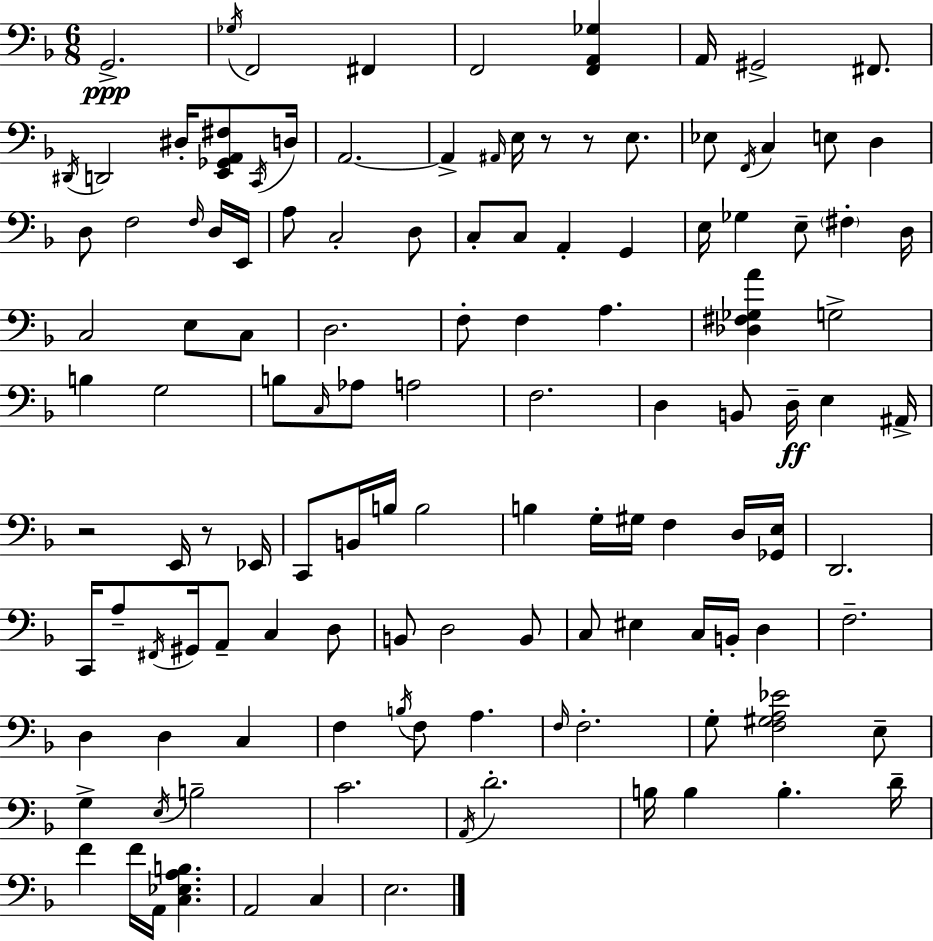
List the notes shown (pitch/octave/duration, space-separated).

G2/h. {Gb3/s} F2/h F#2/q F2/h [F2,A2,Gb3]/q A2/s G#2/h F#2/e. {D#2/s} D2/h D#3/s [E2,Gb2,A2,F#3]/e {C2/s} D3/s A2/h. A2/q {A#2/s} E3/s R/e R/e E3/e. Eb3/e {F2/s} C3/q E3/e D3/q D3/e F3/h {F3/s} D3/s E2/s A3/e C3/h D3/e C3/e C3/e A2/q G2/q E3/s Gb3/q E3/e F#3/q D3/s C3/h E3/e C3/e D3/h. F3/e F3/q A3/q. [Db3,F#3,Gb3,A4]/q G3/h B3/q G3/h B3/e {C3/s} Ab3/e A3/h F3/h. D3/q B2/e D3/s E3/q A#2/s R/h E2/s R/e Eb2/s C2/e B2/s B3/s B3/h B3/q G3/s G#3/s F3/q D3/s [Gb2,E3]/s D2/h. C2/s A3/e {F#2/s} G#2/s A2/e C3/q D3/e B2/e D3/h B2/e C3/e E#3/q C3/s B2/s D3/q F3/h. D3/q D3/q C3/q F3/q {B3/s} F3/e A3/q. {F3/s} F3/h. G3/e [F3,G#3,A3,Eb4]/h E3/e G3/q {E3/s} B3/h C4/h. {A2/s} D4/h. B3/s B3/q B3/q. D4/s F4/q F4/s A2/s [C3,Eb3,A3,B3]/q. A2/h C3/q E3/h.